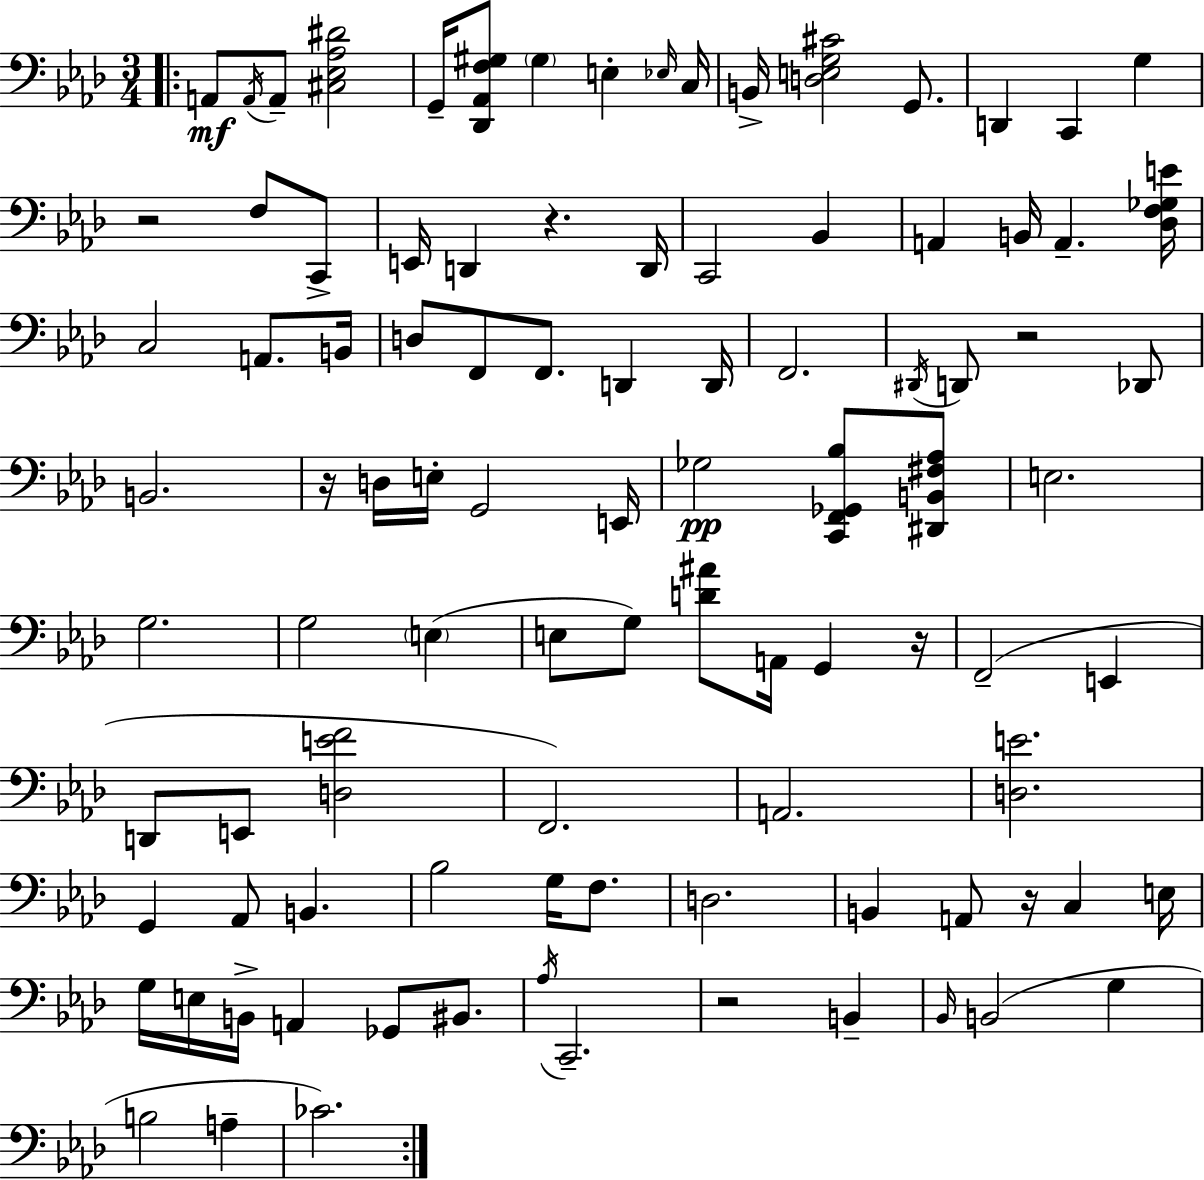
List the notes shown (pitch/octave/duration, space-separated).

A2/e {A2/s} A2/e [C#3,Eb3,Ab3,D#4]/h G2/s [Db2,Ab2,F3,G#3]/e G#3/q E3/q {Eb3/s} C3/s B2/s [D3,E3,G3,C#4]/h G2/e. D2/q C2/q G3/q R/h F3/e C2/e E2/s D2/q R/q. D2/s C2/h Bb2/q A2/q B2/s A2/q. [Db3,F3,Gb3,E4]/s C3/h A2/e. B2/s D3/e F2/e F2/e. D2/q D2/s F2/h. {D#2/s} D2/e R/h Db2/e B2/h. R/s D3/s E3/s G2/h E2/s Gb3/h [C2,F2,Gb2,Bb3]/e [D#2,B2,F#3,Ab3]/e E3/h. G3/h. G3/h E3/q E3/e G3/e [D4,A#4]/e A2/s G2/q R/s F2/h E2/q D2/e E2/e [D3,E4,F4]/h F2/h. A2/h. [D3,E4]/h. G2/q Ab2/e B2/q. Bb3/h G3/s F3/e. D3/h. B2/q A2/e R/s C3/q E3/s G3/s E3/s B2/s A2/q Gb2/e B#2/e. {Ab3/s} C2/h. R/h B2/q {Bb2/s} B2/h G3/q B3/h A3/q Cb4/h.